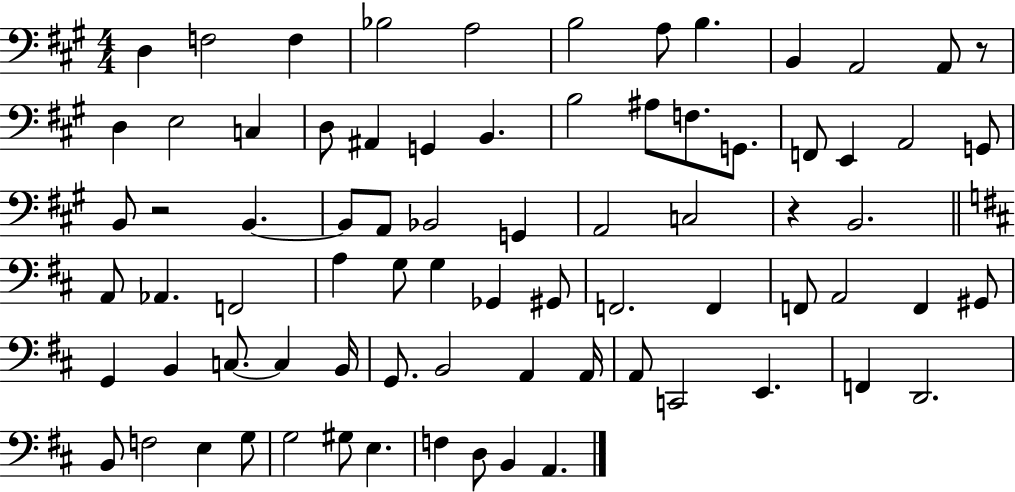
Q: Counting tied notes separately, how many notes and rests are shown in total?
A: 77